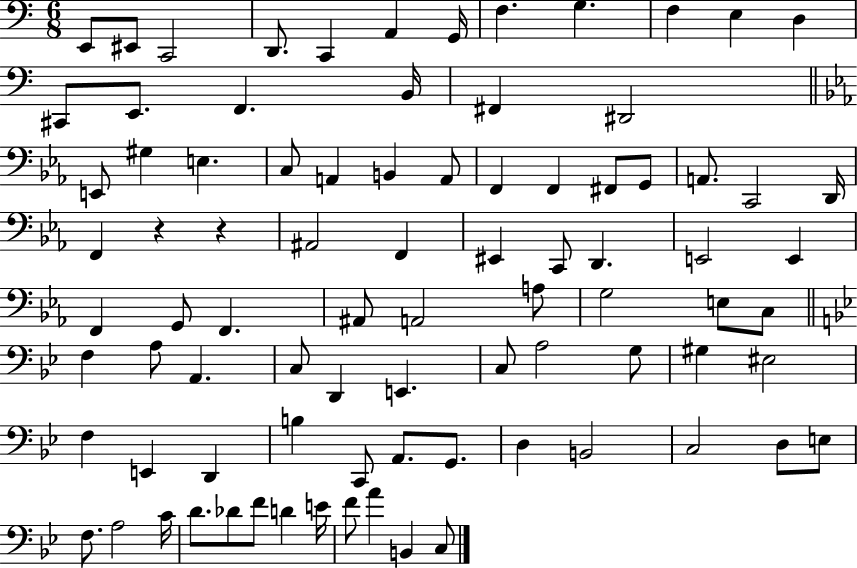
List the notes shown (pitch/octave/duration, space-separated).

E2/e E#2/e C2/h D2/e. C2/q A2/q G2/s F3/q. G3/q. F3/q E3/q D3/q C#2/e E2/e. F2/q. B2/s F#2/q D#2/h E2/e G#3/q E3/q. C3/e A2/q B2/q A2/e F2/q F2/q F#2/e G2/e A2/e. C2/h D2/s F2/q R/q R/q A#2/h F2/q E#2/q C2/e D2/q. E2/h E2/q F2/q G2/e F2/q. A#2/e A2/h A3/e G3/h E3/e C3/e F3/q A3/e A2/q. C3/e D2/q E2/q. C3/e A3/h G3/e G#3/q E#3/h F3/q E2/q D2/q B3/q C2/e A2/e. G2/e. D3/q B2/h C3/h D3/e E3/e F3/e. A3/h C4/s D4/e. Db4/e F4/e D4/q E4/s F4/e A4/q B2/q C3/e